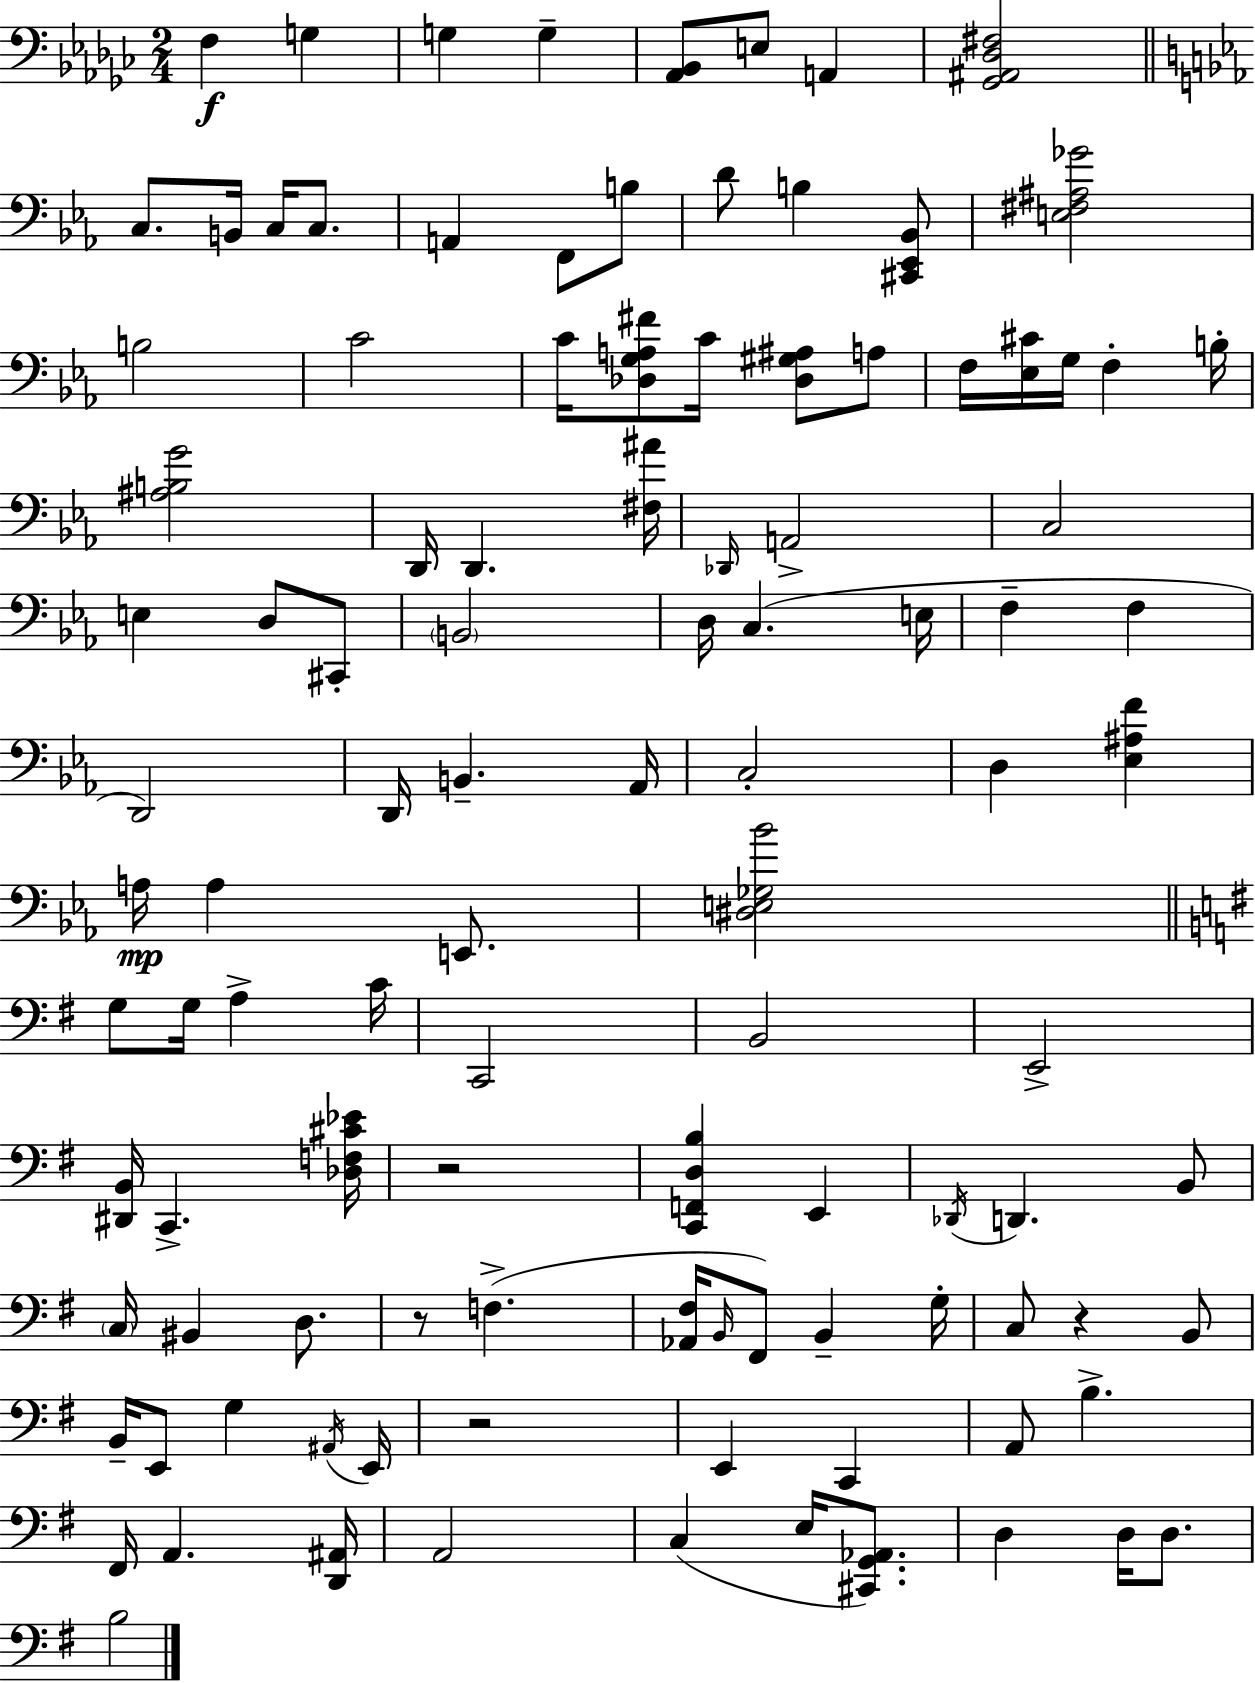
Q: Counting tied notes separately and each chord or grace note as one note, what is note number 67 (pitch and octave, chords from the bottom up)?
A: C2